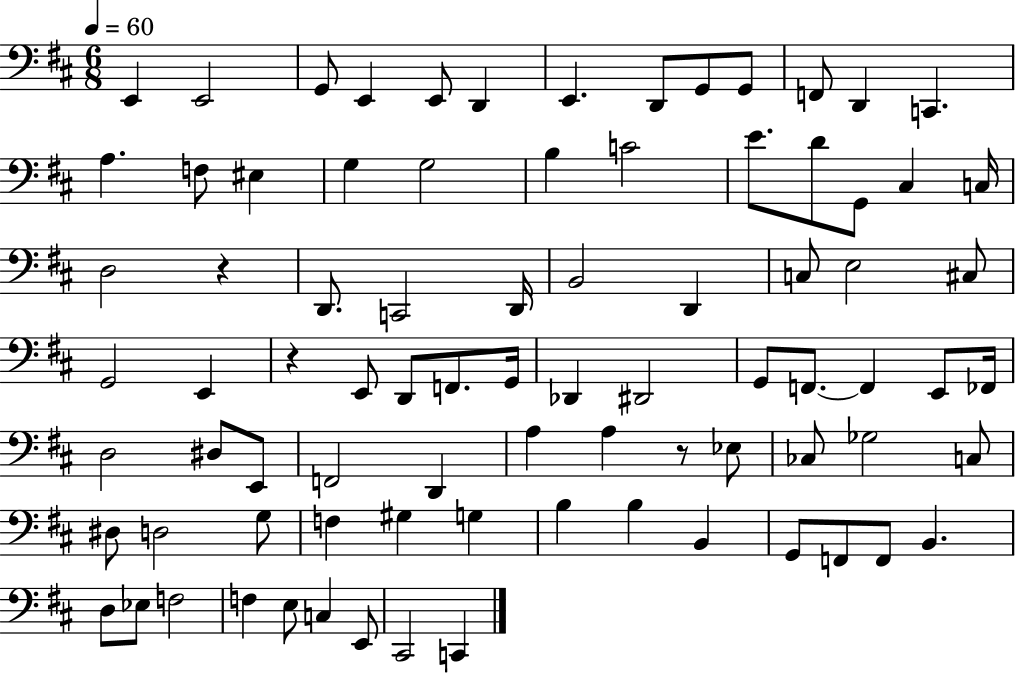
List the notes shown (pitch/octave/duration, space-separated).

E2/q E2/h G2/e E2/q E2/e D2/q E2/q. D2/e G2/e G2/e F2/e D2/q C2/q. A3/q. F3/e E#3/q G3/q G3/h B3/q C4/h E4/e. D4/e G2/e C#3/q C3/s D3/h R/q D2/e. C2/h D2/s B2/h D2/q C3/e E3/h C#3/e G2/h E2/q R/q E2/e D2/e F2/e. G2/s Db2/q D#2/h G2/e F2/e. F2/q E2/e Fb2/s D3/h D#3/e E2/e F2/h D2/q A3/q A3/q R/e Eb3/e Cb3/e Gb3/h C3/e D#3/e D3/h G3/e F3/q G#3/q G3/q B3/q B3/q B2/q G2/e F2/e F2/e B2/q. D3/e Eb3/e F3/h F3/q E3/e C3/q E2/e C#2/h C2/q